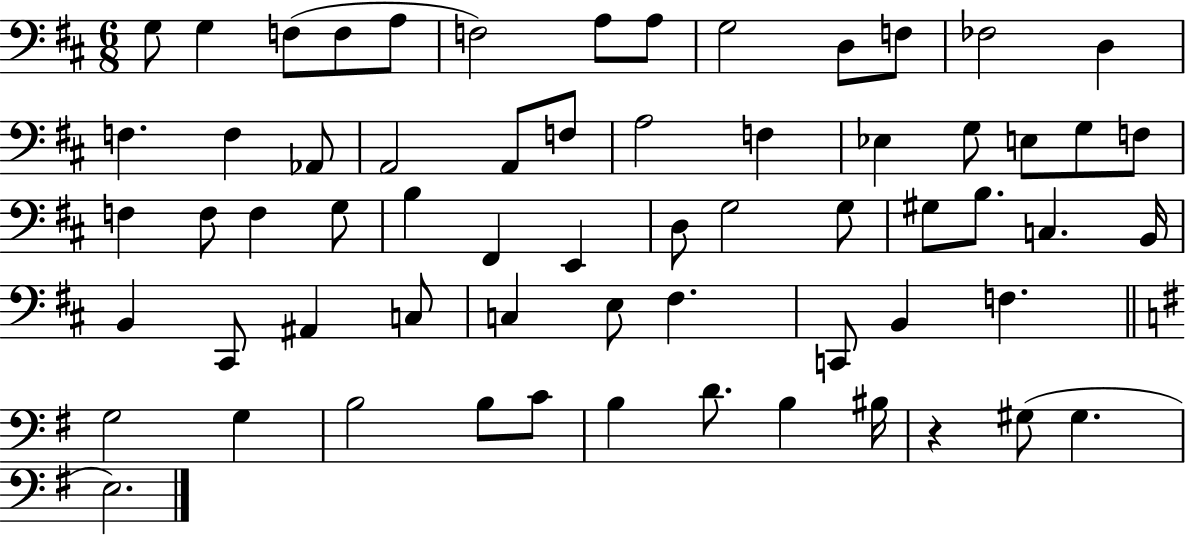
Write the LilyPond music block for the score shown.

{
  \clef bass
  \numericTimeSignature
  \time 6/8
  \key d \major
  g8 g4 f8( f8 a8 | f2) a8 a8 | g2 d8 f8 | fes2 d4 | \break f4. f4 aes,8 | a,2 a,8 f8 | a2 f4 | ees4 g8 e8 g8 f8 | \break f4 f8 f4 g8 | b4 fis,4 e,4 | d8 g2 g8 | gis8 b8. c4. b,16 | \break b,4 cis,8 ais,4 c8 | c4 e8 fis4. | c,8 b,4 f4. | \bar "||" \break \key e \minor g2 g4 | b2 b8 c'8 | b4 d'8. b4 bis16 | r4 gis8( gis4. | \break e2.) | \bar "|."
}